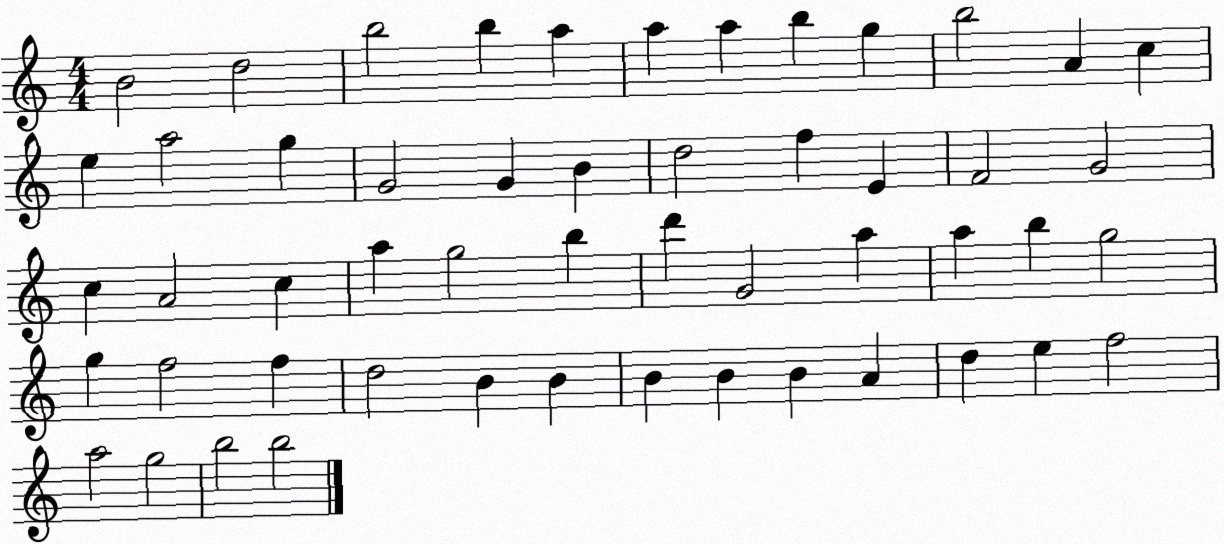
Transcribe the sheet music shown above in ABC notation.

X:1
T:
M:4/4
L:1/8
K:C
B4 d4 | b4 b2 a2 | a2 a2 b2 g2 | b4 A2 c2 |
e2 a4 g2 | G4 G2 B2 | d4 f2 E2 | F4 G4 |
c2 A4 c2 | a2 g4 b2 | d'2 G4 a2 | a2 b2 g4 |
g2 f4 f2 | d4 B2 B2 | B2 B2 B2 A2 | d2 e2 f4 |
a4 g4 | b4 b4 |]